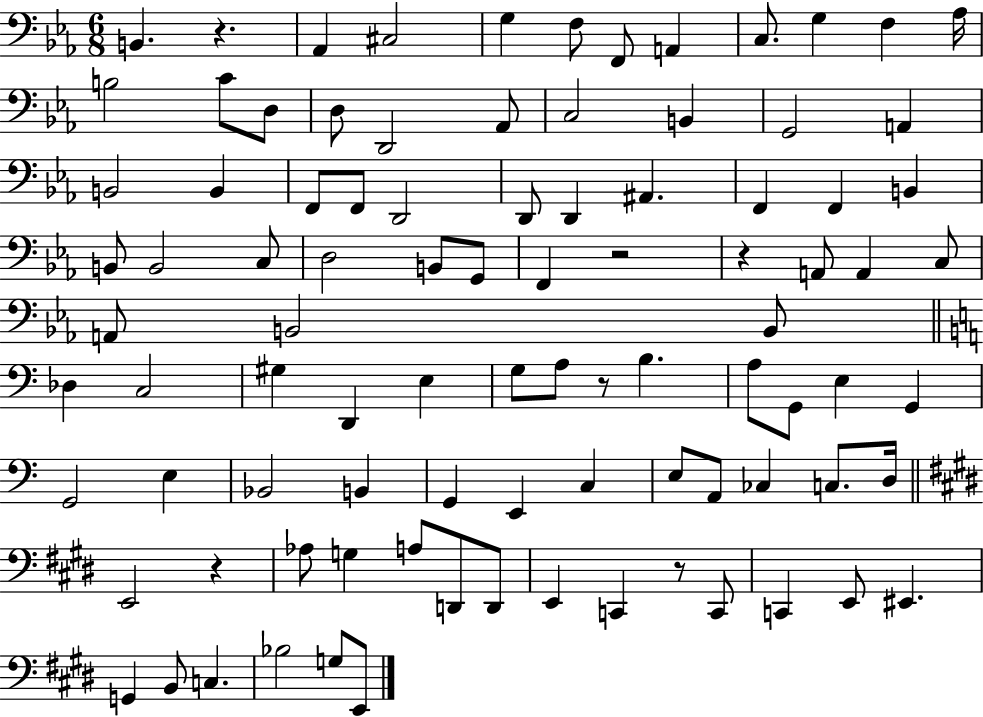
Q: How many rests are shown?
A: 6